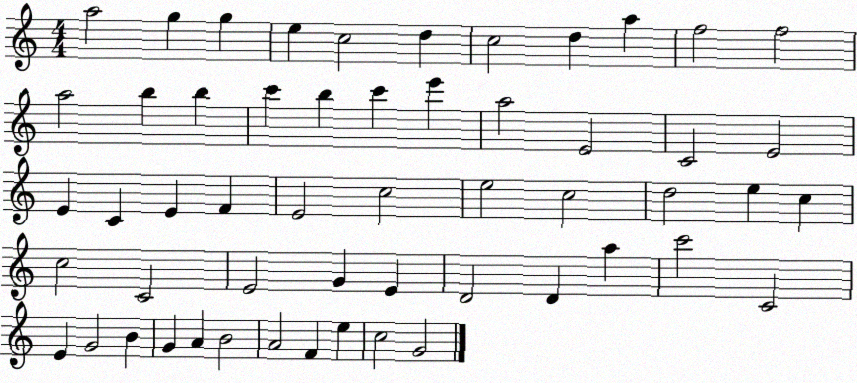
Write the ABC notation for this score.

X:1
T:
M:4/4
L:1/8
K:C
a4 g2 g2 | e2 c4 d2 | c4 d2 a2 | f4 f4 |
a4 b2 b2 | c'2 b2 c'2 e'2 | a4 E4 | C4 E4 |
E2 C2 E2 F2 | E4 c4 | e4 c4 | d4 e2 c2 |
c4 C4 | E4 G2 E2 | D4 D2 a2 | c'4 C4 |
E2 G4 B2 | G2 A2 B4 | A4 F2 e2 | c4 G4 |]